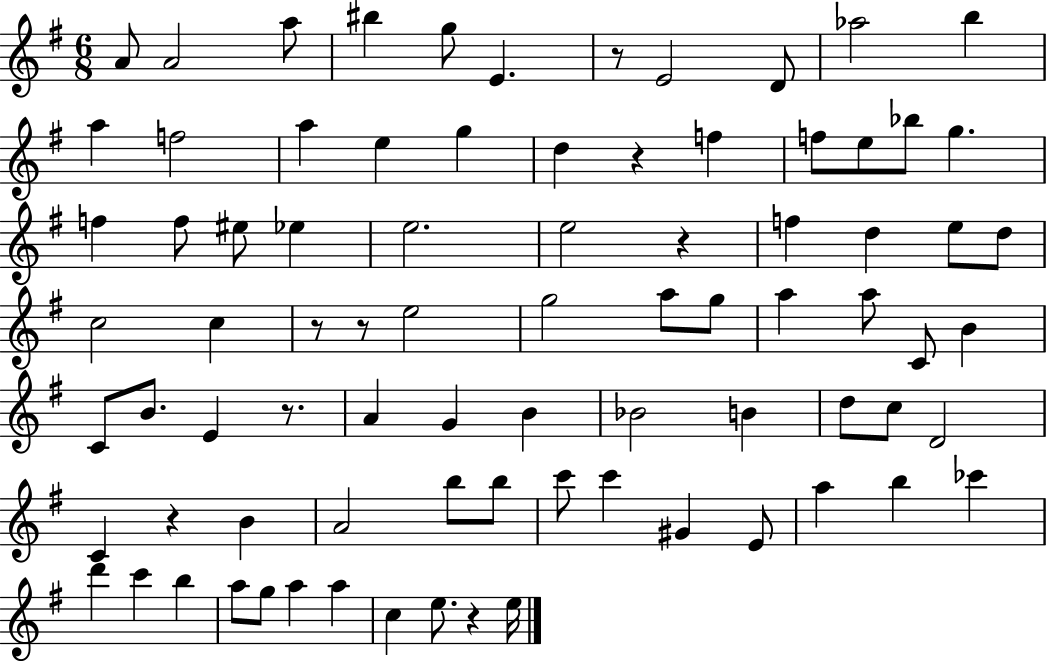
A4/e A4/h A5/e B#5/q G5/e E4/q. R/e E4/h D4/e Ab5/h B5/q A5/q F5/h A5/q E5/q G5/q D5/q R/q F5/q F5/e E5/e Bb5/e G5/q. F5/q F5/e E#5/e Eb5/q E5/h. E5/h R/q F5/q D5/q E5/e D5/e C5/h C5/q R/e R/e E5/h G5/h A5/e G5/e A5/q A5/e C4/e B4/q C4/e B4/e. E4/q R/e. A4/q G4/q B4/q Bb4/h B4/q D5/e C5/e D4/h C4/q R/q B4/q A4/h B5/e B5/e C6/e C6/q G#4/q E4/e A5/q B5/q Cb6/q D6/q C6/q B5/q A5/e G5/e A5/q A5/q C5/q E5/e. R/q E5/s